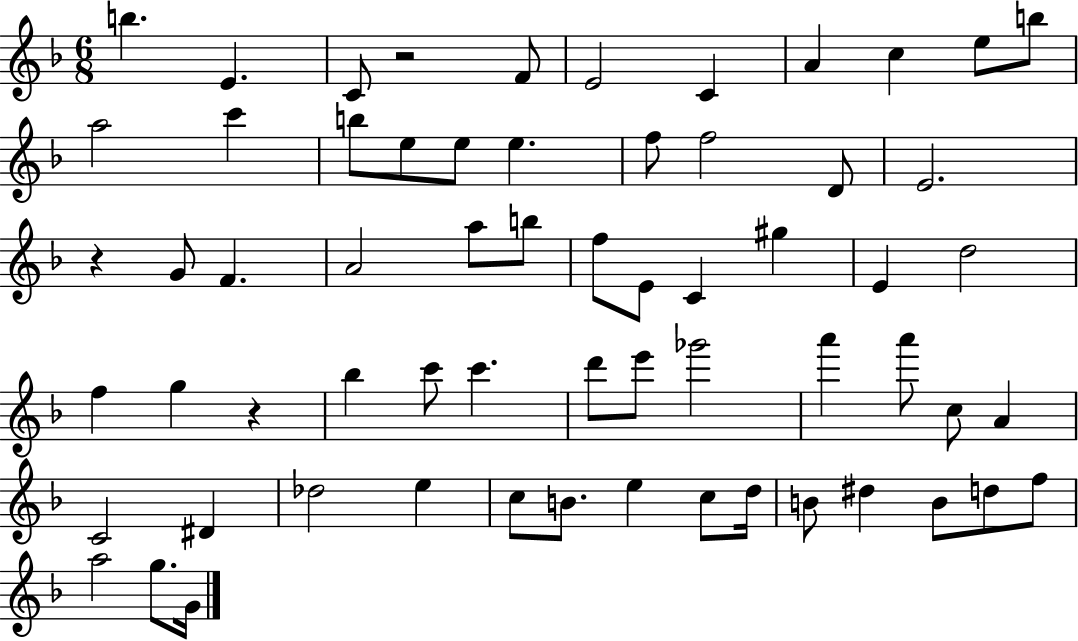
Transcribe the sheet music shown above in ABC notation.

X:1
T:
M:6/8
L:1/8
K:F
=b3 E3 | C z4 F | E4 C2 | A2 c2 e =b |
a4 c'2 | =b e e e3 | f f4 D | E6 |
z2 G F3 | A4 a =b | f E C2 ^g2 | E2 d4 |
f2 g2 z2 | b2 c' c'3 | d' e' _g'4 | a'2 a' c A2 |
C4 ^D2 | _d4 e2 | c =B3/2 e2 c d/2 | =B ^d2 =B =d f |
a4 g3/2 G/2 |]